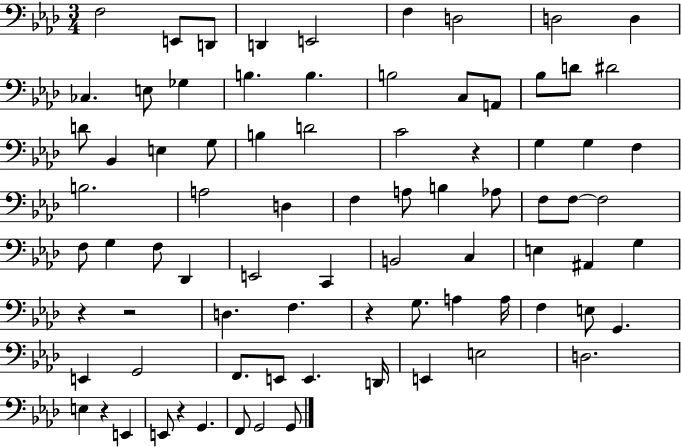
{
  \clef bass
  \numericTimeSignature
  \time 3/4
  \key aes \major
  f2 e,8 d,8 | d,4 e,2 | f4 d2 | d2 d4 | \break ces4. e8 ges4 | b4. b4. | b2 c8 a,8 | bes8 d'8 dis'2 | \break d'8 bes,4 e4 g8 | b4 d'2 | c'2 r4 | g4 g4 f4 | \break b2. | a2 d4 | f4 a8 b4 aes8 | f8 f8~ f2 | \break f8 g4 f8 des,4 | e,2 c,4 | b,2 c4 | e4 ais,4 g4 | \break r4 r2 | d4. f4. | r4 g8. a4 a16 | f4 e8 g,4. | \break e,4 g,2 | f,8. e,8 e,4. d,16 | e,4 e2 | d2. | \break e4 r4 e,4 | e,8 r4 g,4. | f,8 g,2 g,8 | \bar "|."
}